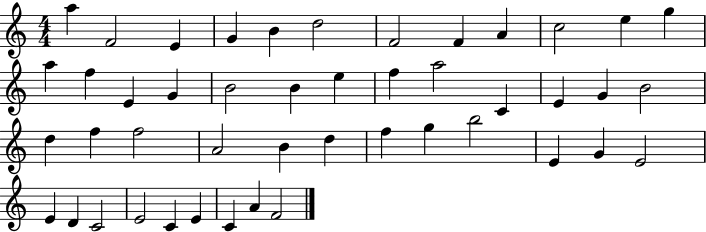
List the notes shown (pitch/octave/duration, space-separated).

A5/q F4/h E4/q G4/q B4/q D5/h F4/h F4/q A4/q C5/h E5/q G5/q A5/q F5/q E4/q G4/q B4/h B4/q E5/q F5/q A5/h C4/q E4/q G4/q B4/h D5/q F5/q F5/h A4/h B4/q D5/q F5/q G5/q B5/h E4/q G4/q E4/h E4/q D4/q C4/h E4/h C4/q E4/q C4/q A4/q F4/h